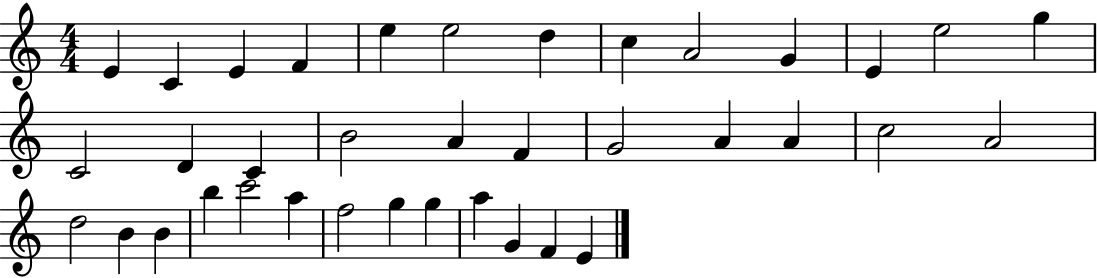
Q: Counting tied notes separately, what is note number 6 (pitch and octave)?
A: E5